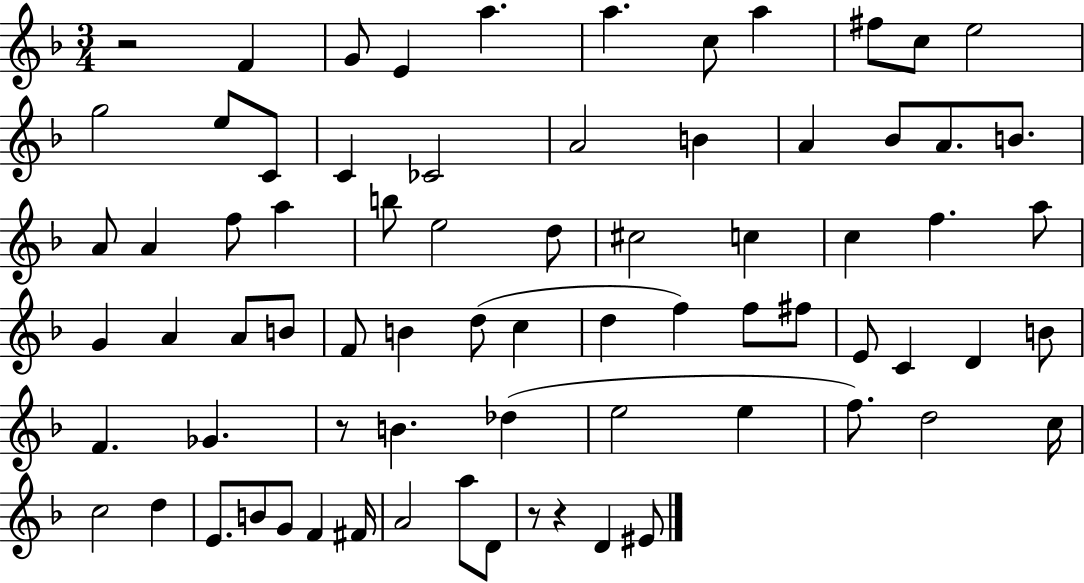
{
  \clef treble
  \numericTimeSignature
  \time 3/4
  \key f \major
  r2 f'4 | g'8 e'4 a''4. | a''4. c''8 a''4 | fis''8 c''8 e''2 | \break g''2 e''8 c'8 | c'4 ces'2 | a'2 b'4 | a'4 bes'8 a'8. b'8. | \break a'8 a'4 f''8 a''4 | b''8 e''2 d''8 | cis''2 c''4 | c''4 f''4. a''8 | \break g'4 a'4 a'8 b'8 | f'8 b'4 d''8( c''4 | d''4 f''4) f''8 fis''8 | e'8 c'4 d'4 b'8 | \break f'4. ges'4. | r8 b'4. des''4( | e''2 e''4 | f''8.) d''2 c''16 | \break c''2 d''4 | e'8. b'8 g'8 f'4 fis'16 | a'2 a''8 d'8 | r8 r4 d'4 eis'8 | \break \bar "|."
}